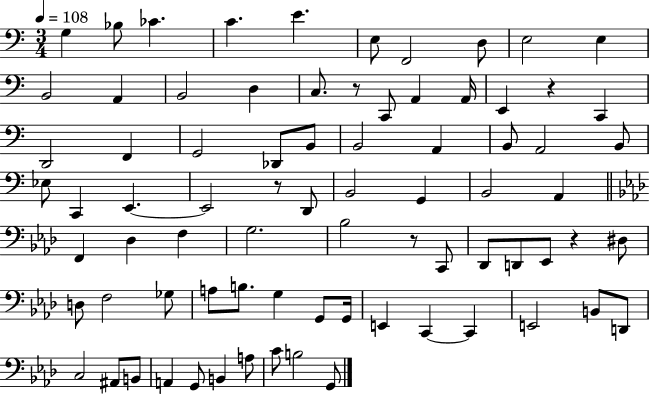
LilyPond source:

{
  \clef bass
  \numericTimeSignature
  \time 3/4
  \key c \major
  \tempo 4 = 108
  g4 bes8 ces'4. | c'4. e'4. | e8 f,2 d8 | e2 e4 | \break b,2 a,4 | b,2 d4 | c8. r8 c,8 a,4 a,16 | e,4 r4 c,4 | \break d,2 f,4 | g,2 des,8 b,8 | b,2 a,4 | b,8 a,2 b,8 | \break ees8 c,4 e,4.~ | e,2 r8 d,8 | b,2 g,4 | b,2 a,4 | \break \bar "||" \break \key f \minor f,4 des4 f4 | g2. | bes2 r8 c,8 | des,8 d,8 ees,8 r4 dis8 | \break d8 f2 ges8 | a8 b8. g4 g,8 g,16 | e,4 c,4~ c,4 | e,2 b,8 d,8 | \break c2 ais,8 b,8 | a,4 g,8 b,4 a8 | c'8 b2 g,8 | \bar "|."
}